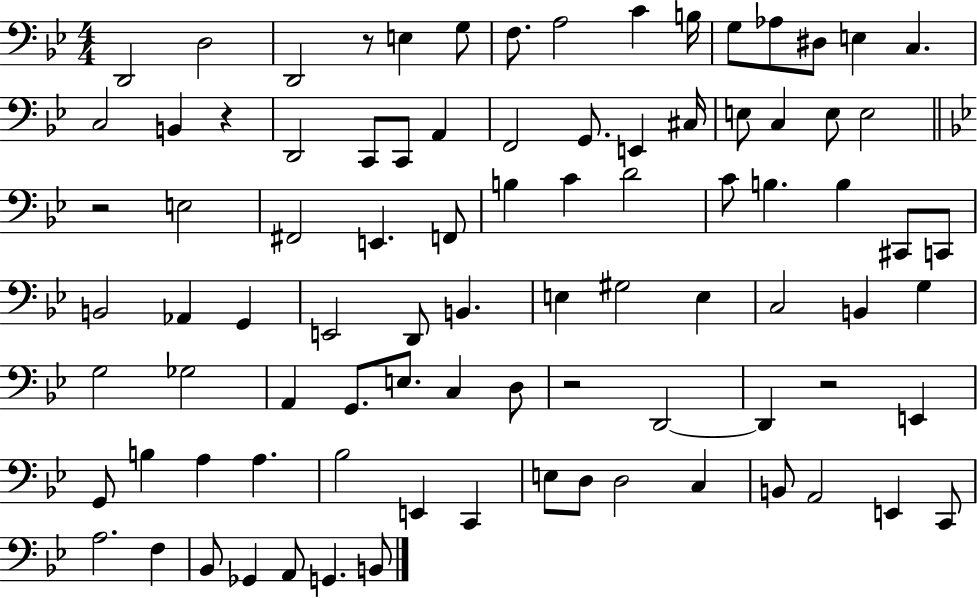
{
  \clef bass
  \numericTimeSignature
  \time 4/4
  \key bes \major
  d,2 d2 | d,2 r8 e4 g8 | f8. a2 c'4 b16 | g8 aes8 dis8 e4 c4. | \break c2 b,4 r4 | d,2 c,8 c,8 a,4 | f,2 g,8. e,4 cis16 | e8 c4 e8 e2 | \break \bar "||" \break \key g \minor r2 e2 | fis,2 e,4. f,8 | b4 c'4 d'2 | c'8 b4. b4 cis,8 c,8 | \break b,2 aes,4 g,4 | e,2 d,8 b,4. | e4 gis2 e4 | c2 b,4 g4 | \break g2 ges2 | a,4 g,8. e8. c4 d8 | r2 d,2~ | d,4 r2 e,4 | \break g,8 b4 a4 a4. | bes2 e,4 c,4 | e8 d8 d2 c4 | b,8 a,2 e,4 c,8 | \break a2. f4 | bes,8 ges,4 a,8 g,4. b,8 | \bar "|."
}